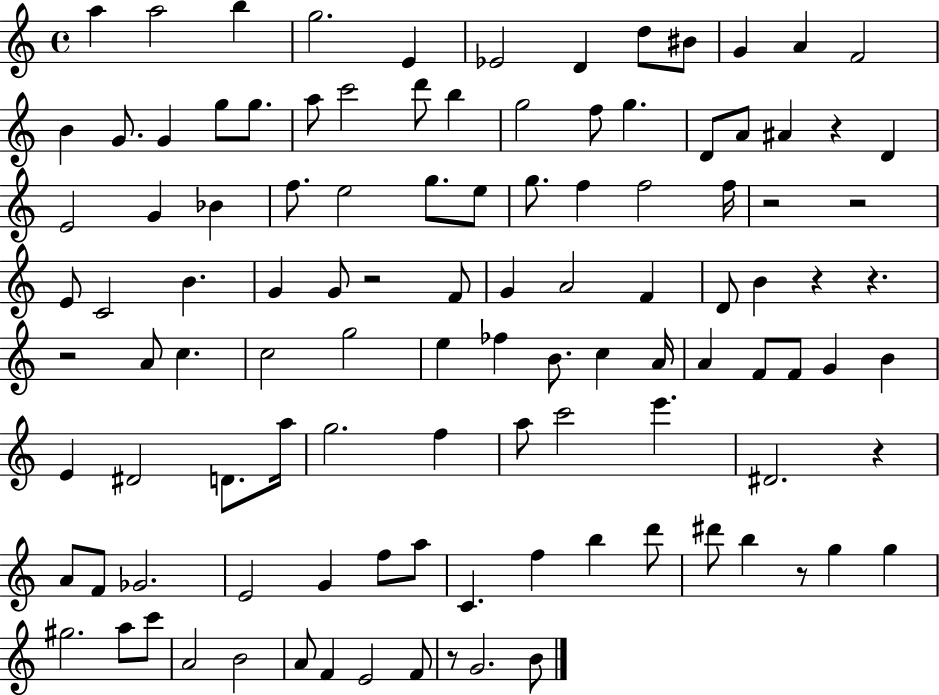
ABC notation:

X:1
T:
M:C
L:1/8
K:C
a2 a4 b2 | g6 E2 | _E4 D2 d ^B | G2 A2 F4 |
B2 G3/2 G2 g g3/2 | a c'4 d' b2 | g4 f g3 | D A ^A2 z2 D2 |
E4 G2 _B2 | f3/2 e4 g3/2 e | g3/2 f2 f4 f/2 | z4 z4 |
E C4 B3 | G2 G z4 F | G2 A4 F2 | D B2 z2 z3 |
z4 A c3 | c4 g4 | e2 _f2 B3/2 c2 A/2 | A2 F F G2 B2 |
E2 ^D4 =D3/2 a/2 | g6 f2 | a c'4 e'3 | ^D6 z2 |
A F _G6 | E4 G2 f a | C3 f2 b2 d' | ^d' b2 z g2 g2 |
^g6 a c' | A4 B4 | A F2 E4 F | z G6 B |]